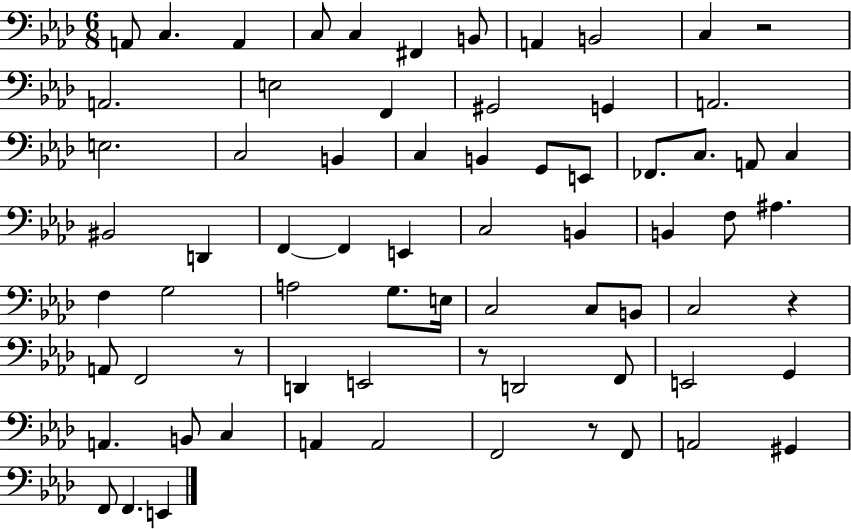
A2/e C3/q. A2/q C3/e C3/q F#2/q B2/e A2/q B2/h C3/q R/h A2/h. E3/h F2/q G#2/h G2/q A2/h. E3/h. C3/h B2/q C3/q B2/q G2/e E2/e Fb2/e. C3/e. A2/e C3/q B#2/h D2/q F2/q F2/q E2/q C3/h B2/q B2/q F3/e A#3/q. F3/q G3/h A3/h G3/e. E3/s C3/h C3/e B2/e C3/h R/q A2/e F2/h R/e D2/q E2/h R/e D2/h F2/e E2/h G2/q A2/q. B2/e C3/q A2/q A2/h F2/h R/e F2/e A2/h G#2/q F2/e F2/q. E2/q